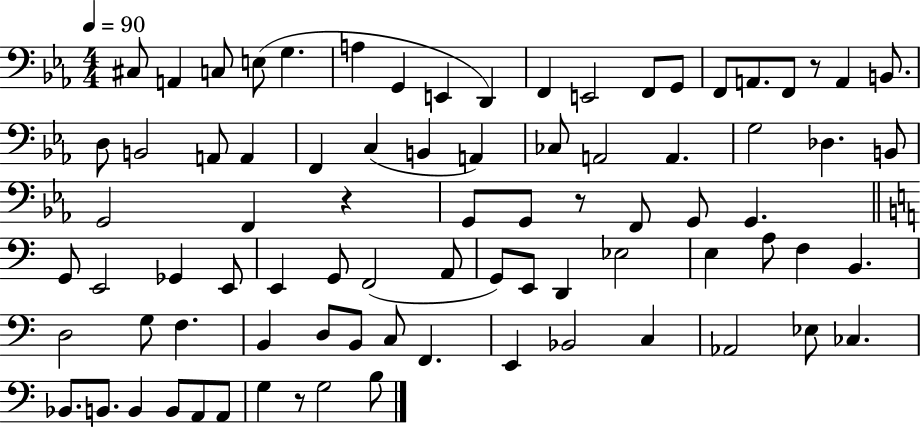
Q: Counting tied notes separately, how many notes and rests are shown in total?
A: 82